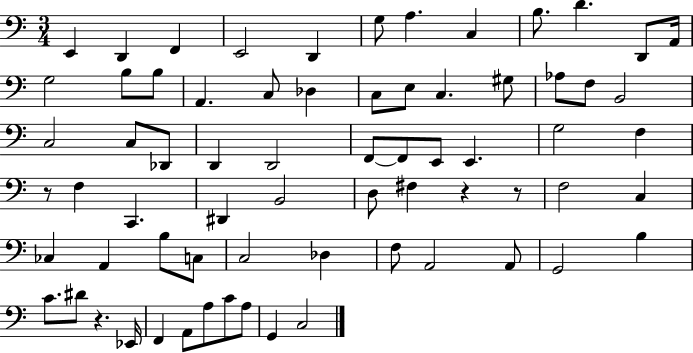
E2/q D2/q F2/q E2/h D2/q G3/e A3/q. C3/q B3/e. D4/q. D2/e A2/s G3/h B3/e B3/e A2/q. C3/e Db3/q C3/e E3/e C3/q. G#3/e Ab3/e F3/e B2/h C3/h C3/e Db2/e D2/q D2/h F2/e F2/e E2/e E2/q. G3/h F3/q R/e F3/q C2/q. D#2/q B2/h D3/e F#3/q R/q R/e F3/h C3/q Cb3/q A2/q B3/e C3/e C3/h Db3/q F3/e A2/h A2/e G2/h B3/q C4/e. D#4/e R/q. Eb2/s F2/q A2/e A3/e C4/e A3/e G2/q C3/h